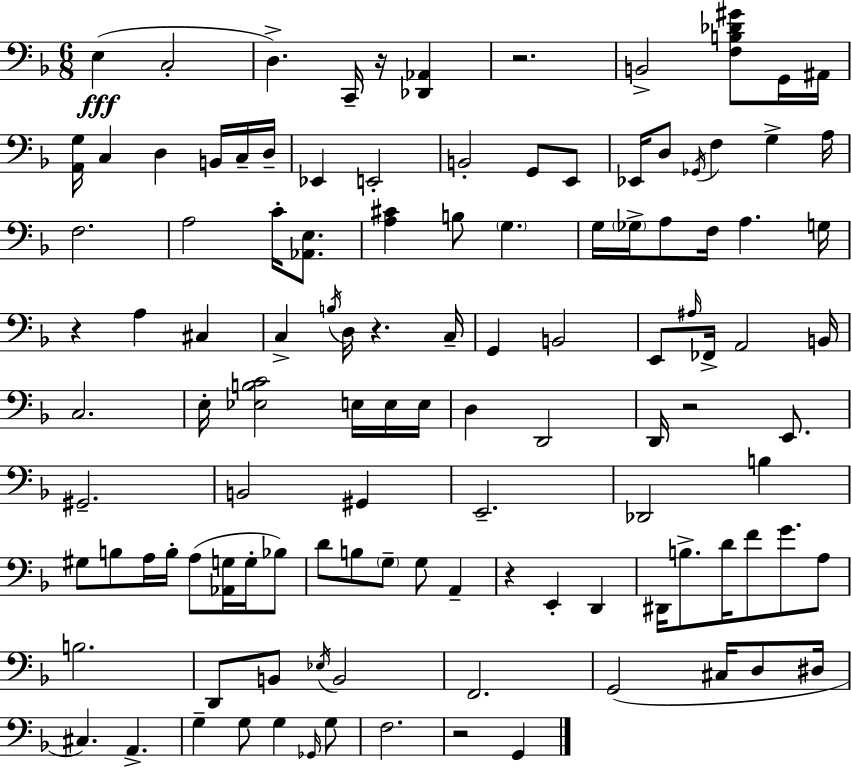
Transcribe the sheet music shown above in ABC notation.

X:1
T:
M:6/8
L:1/8
K:Dm clef=bass
(!fff!E,2 .C,4 | !accent!D,3) !tenuto!C,,/2 z/2 [_D,,_A,,]2 | z6 | !accent!=B,,4 [F,=B,_D^G] =G,,/2 ^A,,/2 |
[A,,G,]/2 C,2 D,2 =B,,/2 !tenuto!C,/2 !tenuto!D,/2 | _E,,2 .=E,,4 | .=B,,4 G,, E,, | _E,,/2 D, {/_G,,/2} F,2 !accent!=G,2 A,/2 |
F,6 | A,4 .C/2 [_A,,E,]3/2 | [A,^C]2 =B, G,3 | G,/2 !accent!_G,/2 A, F,/2 A,3 =G,/2 |
z2 A,2 ^C,2 | !accent!C,2 {/=B,/2} D,/2 z3 !tenuto!C,/2 | G,,2 =B,,4 | E,, {^A,/2} !accent!_F,,/2 =A,,4 =B,,/2 |
C,6 | .E,/2 [_E,=B,C]4 =E,/2 =E,/2 =E,/2 | D,2 D,,4 | D,,/2 z4 E,,3/2 |
!tenuto!^G,,6 | =B,,4 ^G,,2 | !tenuto!E,,6 | _D,,4 =B,2 |
^G, =B, A,/2 .=B,/2 (A, [_A,,=G,]/2 .=G,/2 _B,) | D =B, !tenuto!G, G, !tenuto!A,,2 | z2 .E,,2 D,,2 | ^D,,/2 !accent!=B,3/2 =D/2 F G3/2 A, |
=B,6 | D,, =B,, {/_E,/2} =B,,4 | F,,6 | (G,,4 ^C,/2 D, ^D,/2 |
^C,3) !accent!A,,3 | !tenuto!G,2 G, G,2 {_G,,/2} =G, | F,6 | z4 G,,2 |]